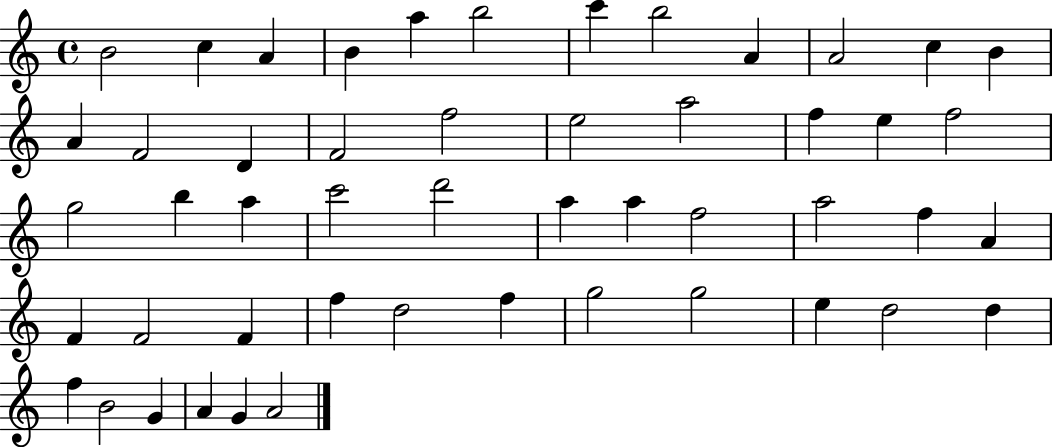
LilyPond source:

{
  \clef treble
  \time 4/4
  \defaultTimeSignature
  \key c \major
  b'2 c''4 a'4 | b'4 a''4 b''2 | c'''4 b''2 a'4 | a'2 c''4 b'4 | \break a'4 f'2 d'4 | f'2 f''2 | e''2 a''2 | f''4 e''4 f''2 | \break g''2 b''4 a''4 | c'''2 d'''2 | a''4 a''4 f''2 | a''2 f''4 a'4 | \break f'4 f'2 f'4 | f''4 d''2 f''4 | g''2 g''2 | e''4 d''2 d''4 | \break f''4 b'2 g'4 | a'4 g'4 a'2 | \bar "|."
}